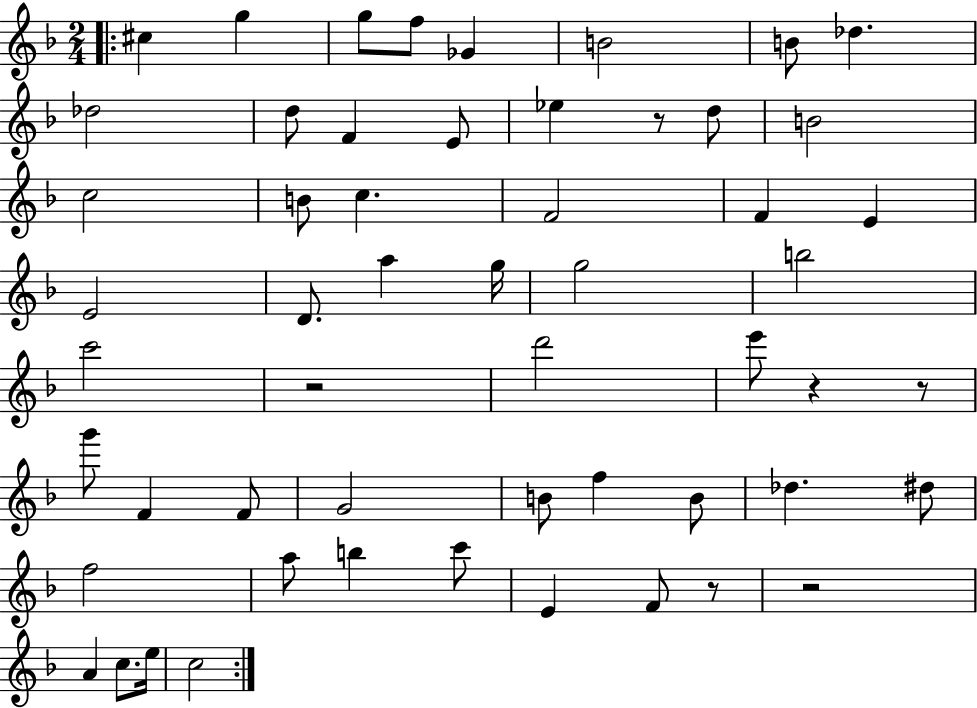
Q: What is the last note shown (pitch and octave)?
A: C5